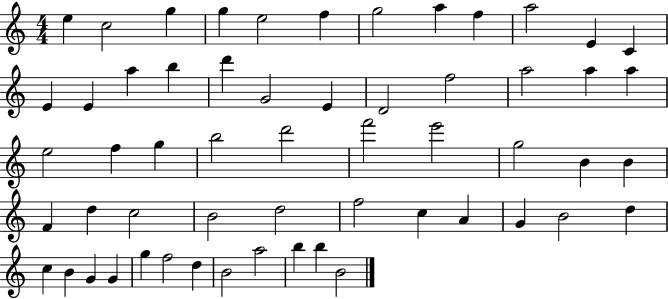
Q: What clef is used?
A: treble